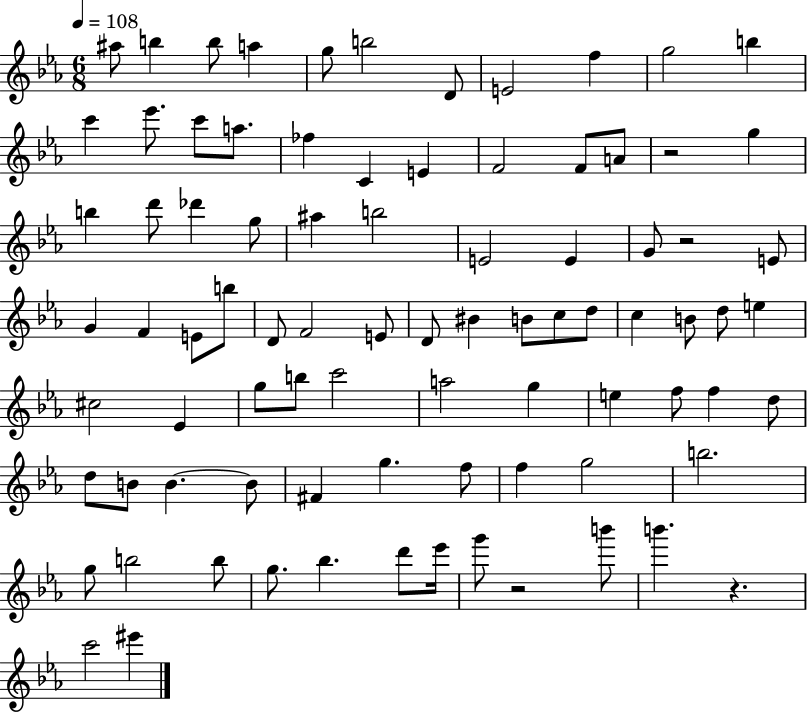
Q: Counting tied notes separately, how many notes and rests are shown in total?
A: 85